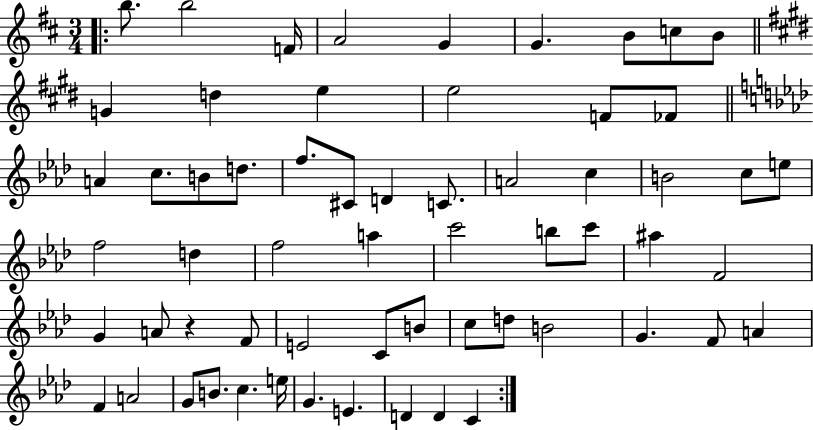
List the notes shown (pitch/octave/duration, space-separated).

B5/e. B5/h F4/s A4/h G4/q G4/q. B4/e C5/e B4/e G4/q D5/q E5/q E5/h F4/e Fb4/e A4/q C5/e. B4/e D5/e. F5/e. C#4/e D4/q C4/e. A4/h C5/q B4/h C5/e E5/e F5/h D5/q F5/h A5/q C6/h B5/e C6/e A#5/q F4/h G4/q A4/e R/q F4/e E4/h C4/e B4/e C5/e D5/e B4/h G4/q. F4/e A4/q F4/q A4/h G4/e B4/e. C5/q. E5/s G4/q. E4/q. D4/q D4/q C4/q